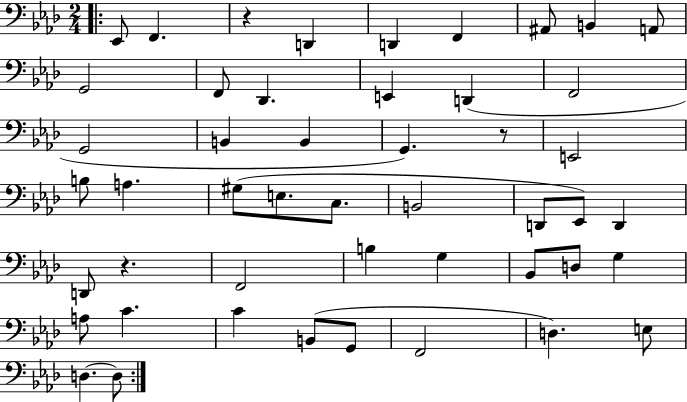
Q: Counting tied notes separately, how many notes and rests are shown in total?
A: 48